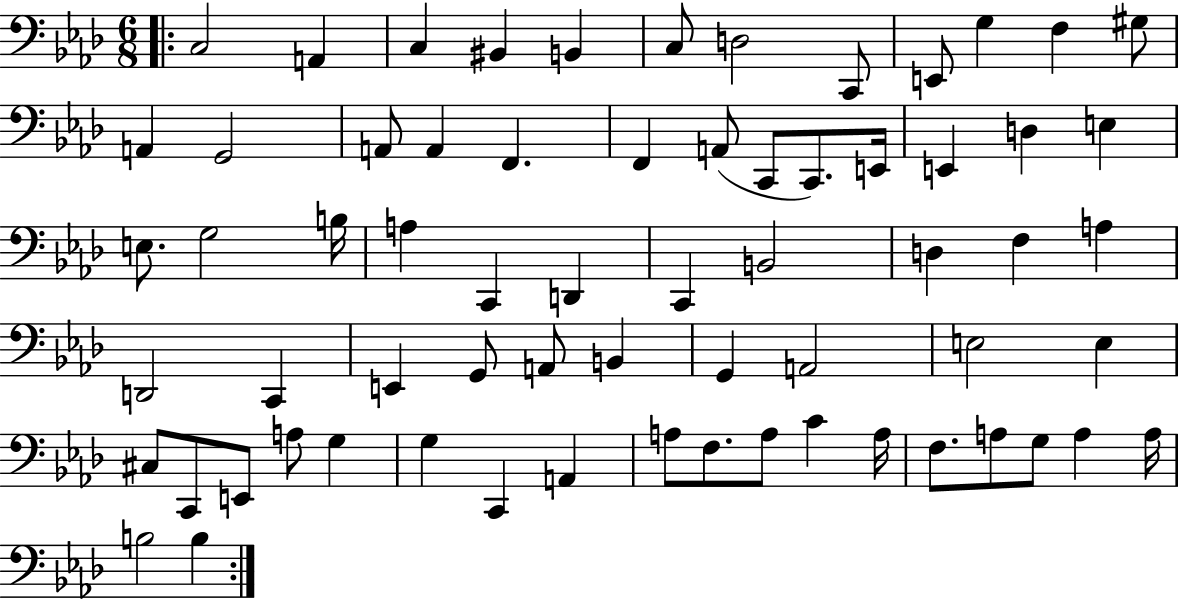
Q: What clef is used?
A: bass